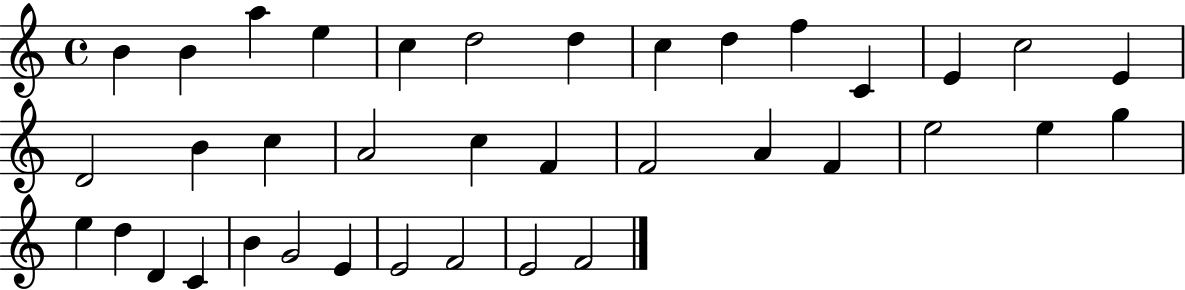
X:1
T:
M:C
L:1/8
K:C
B2 B2 a2 e2 | c2 d4 d2 | c2 d2 f2 C2 | E2 c4 E2 |
D4 B2 c2 | A4 c2 F2 | F4 A2 F2 | e4 e2 g2 |
e2 d2 D2 C2 | B2 G4 E2 | E4 F4 | E4 F4 |]